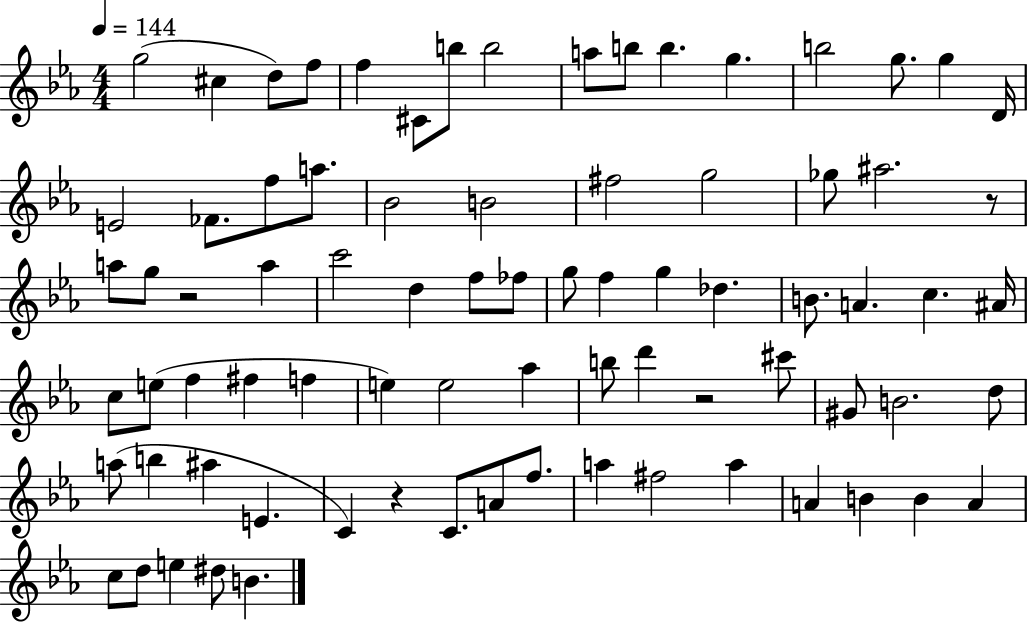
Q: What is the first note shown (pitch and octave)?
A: G5